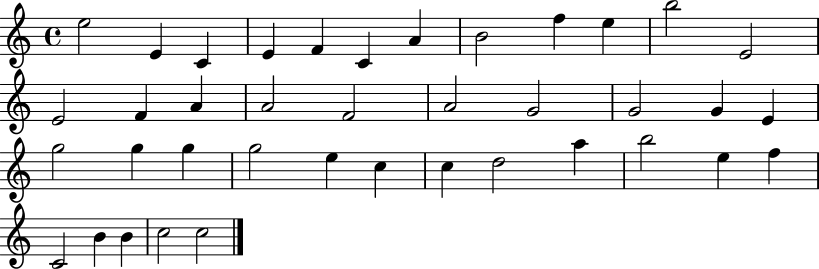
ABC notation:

X:1
T:
M:C
L:1/8
K:C
e4 E2 C2 | E2 F2 C2 A2 | B4 f2 e2 | b4 E4 |
E4 F2 A2 | A4 F4 | A4 G4 | G4 G2 E2 |
g4 g2 g2 | g4 e2 c2 | c2 d4 a2 | b4 e2 f2 |
C4 B2 B2 | c4 c4 |]